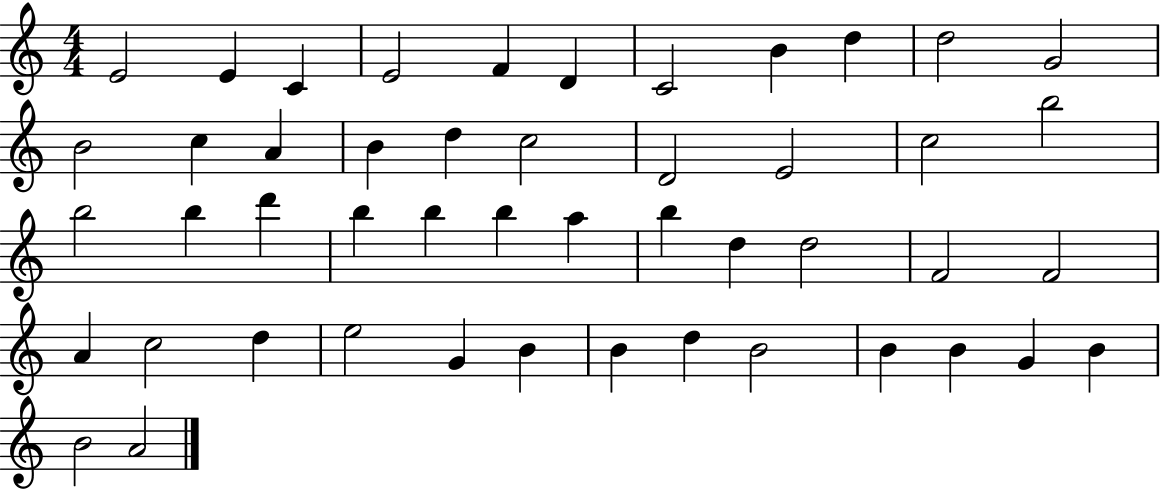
X:1
T:
M:4/4
L:1/8
K:C
E4 E2 C2 | E4 F2 D2 | C4 B2 d2 | d4 G4 |
B4 c2 A2 | B2 d2 c4 | D4 E4 | c4 b4 |
b4 b2 d'2 | b2 b2 b2 a2 | b2 d2 d4 | F4 F4 |
A2 c4 d2 | e4 G2 B2 | B2 d2 B4 | B2 B2 G2 B2 |
B4 A4 |]